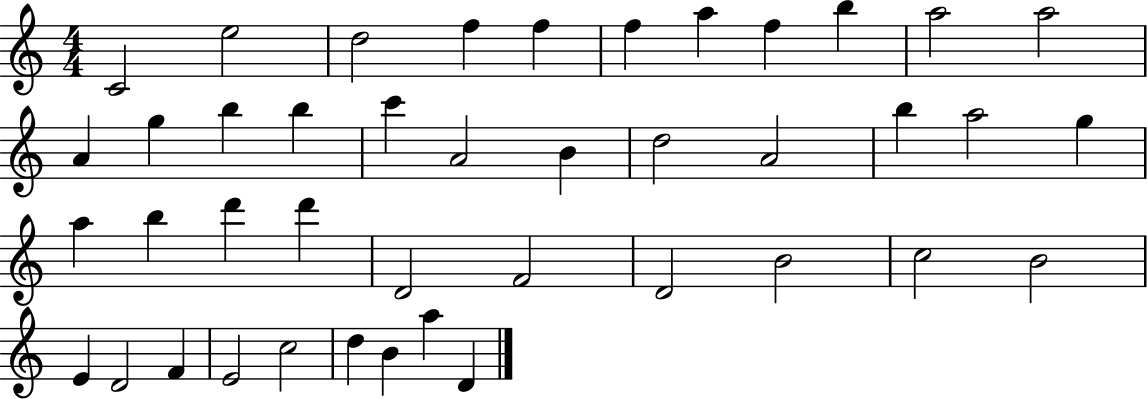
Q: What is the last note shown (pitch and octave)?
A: D4